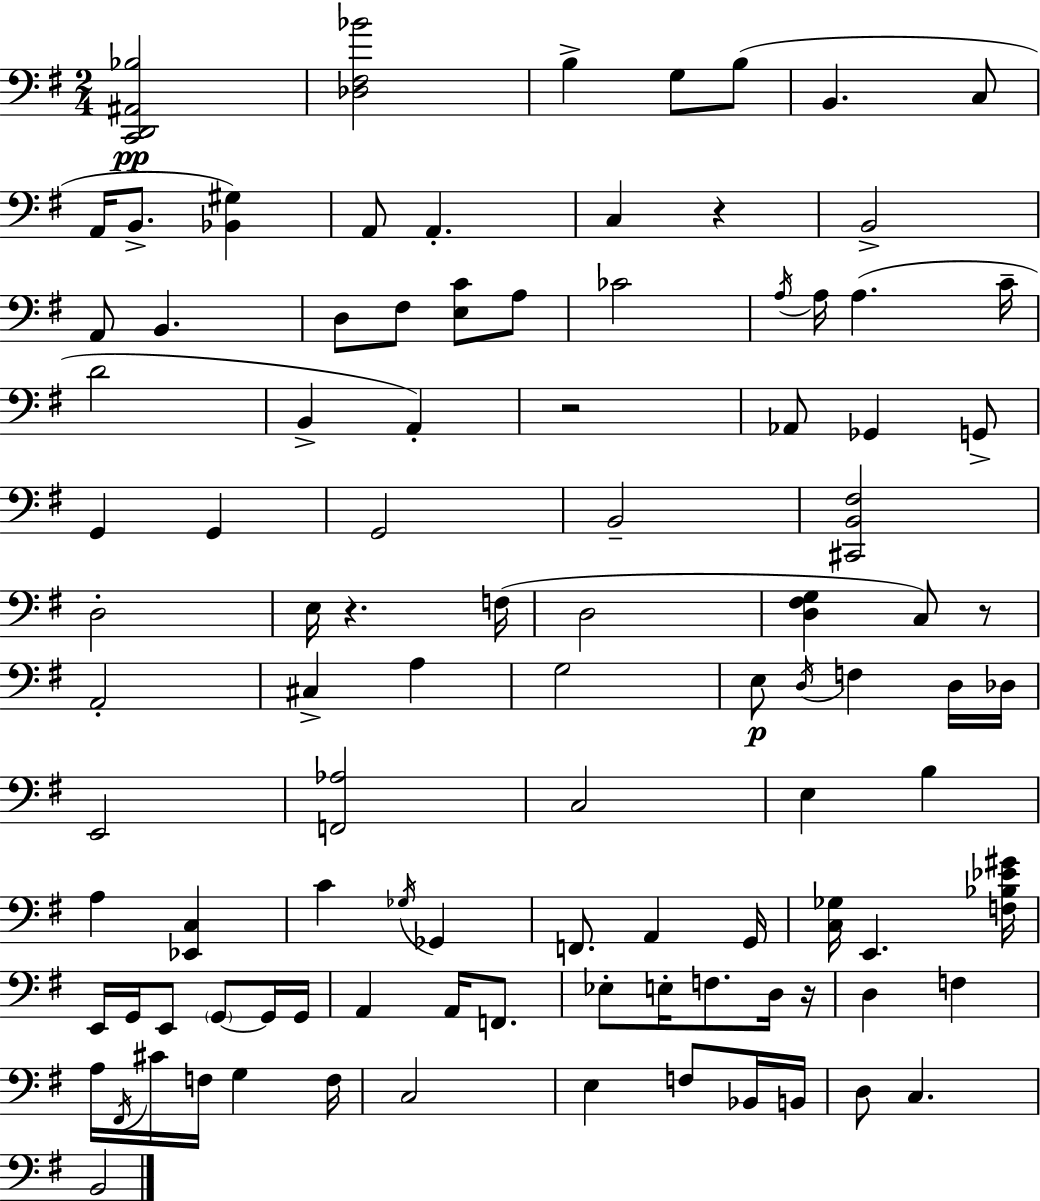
[C2,D2,A#2,Bb3]/h [Db3,F#3,Bb4]/h B3/q G3/e B3/e B2/q. C3/e A2/s B2/e. [Bb2,G#3]/q A2/e A2/q. C3/q R/q B2/h A2/e B2/q. D3/e F#3/e [E3,C4]/e A3/e Cb4/h {A3/s} A3/s A3/q. C4/s D4/h B2/q A2/q R/h Ab2/e Gb2/q G2/e G2/q G2/q G2/h B2/h [C#2,B2,F#3]/h D3/h E3/s R/q. F3/s D3/h [D3,F#3,G3]/q C3/e R/e A2/h C#3/q A3/q G3/h E3/e {D3/s} F3/q D3/s Db3/s E2/h [F2,Ab3]/h C3/h E3/q B3/q A3/q [Eb2,C3]/q C4/q {Gb3/s} Gb2/q F2/e. A2/q G2/s [C3,Gb3]/s E2/q. [F3,Bb3,Eb4,G#4]/s E2/s G2/s E2/e G2/e G2/s G2/s A2/q A2/s F2/e. Eb3/e E3/s F3/e. D3/s R/s D3/q F3/q A3/s {F#2/s} C#4/s F3/s G3/q F3/s C3/h E3/q F3/e Bb2/s B2/s D3/e C3/q. B2/h